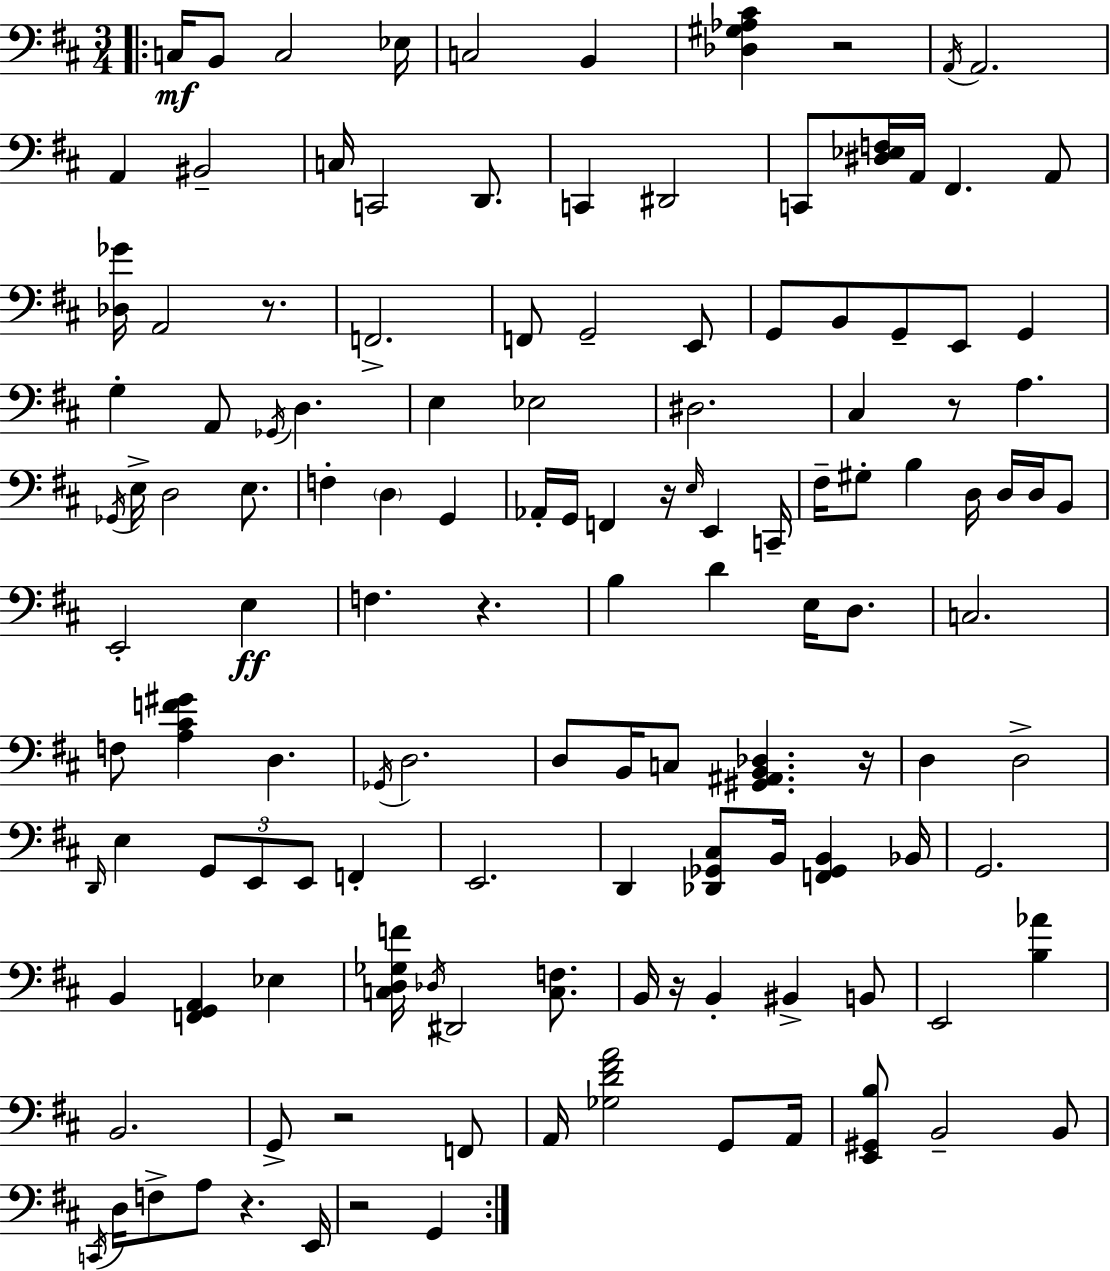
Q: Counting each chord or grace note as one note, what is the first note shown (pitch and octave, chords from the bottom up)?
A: C3